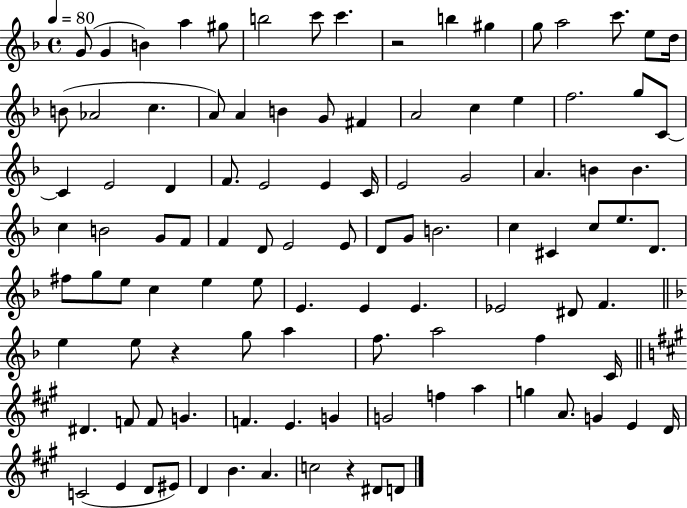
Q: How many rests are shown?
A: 3